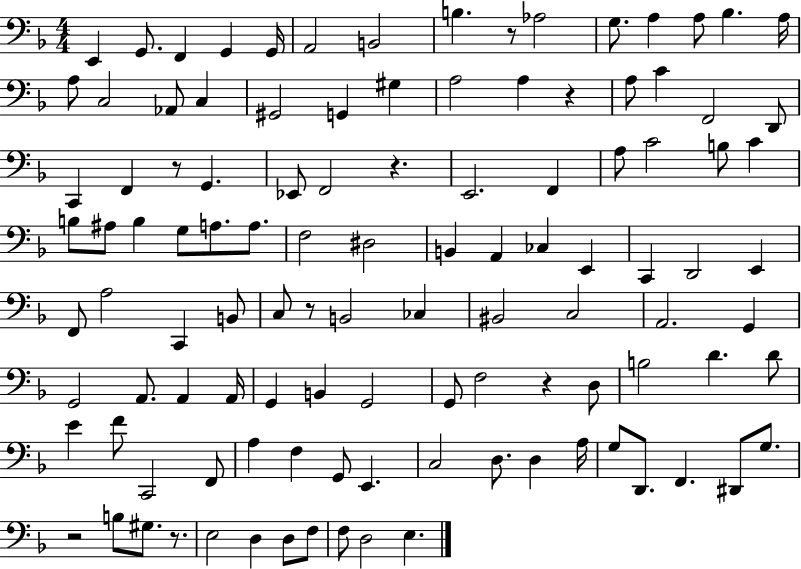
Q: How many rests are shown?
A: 8